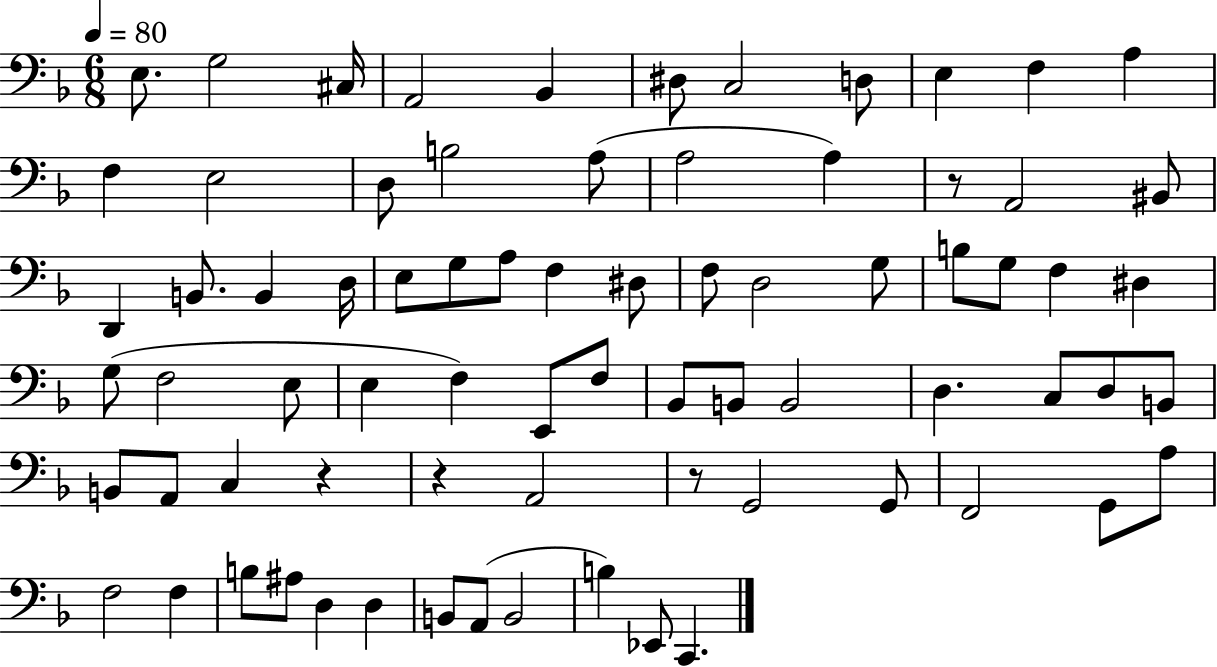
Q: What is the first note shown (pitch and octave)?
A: E3